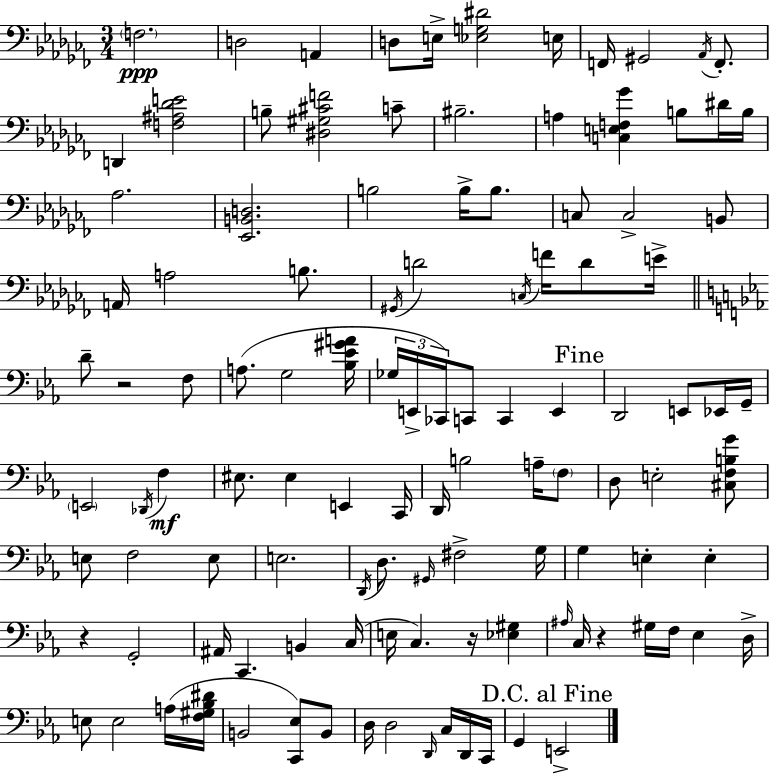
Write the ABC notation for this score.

X:1
T:
M:3/4
L:1/8
K:Abm clef=bass
!ppp!=F,6 | =D,4 =A,,2 | =D, !accent!=E,/2 [_E,=G,^D]4 =E,/2 | =F,,/2 ^G,,4 {/A,,/2} .=F,,3/2 |
=D,,2 [=F,^A,_D=E]4 | !tenuto!=B, [^D,^G,^C=F]4 !tenuto!=C | !tenuto!^B,6 | =A,2 [=C,=E,=F,G]2 =B, ^D/2 =B,/2 |
A,6 | [E,,=B,,=D,]6 | =B,4 !accent!=B,/2 =B,3/2 | =C, !accent!=C,4 =B,, |
=A,,/2 =A,4 =B,3/2 | {/^G,,/2} =D4 {/=C,/2} =F/2 =D !accent!=E/2 ||
K:Eb clef=bass
!tenuto!D z4 F, | (=A,3/2 G,4 [B,E^G=A]/2 | (3_G,/2 !accent!=E,,/2 _C,,/2) =C,, =C,,2 =E,,2 "^Fine"| D,,4 =E,, _E,,/2 !tenuto!G,,/2 |
=E,,4 {/_D,,/2} !mf!F,2 | ^E,3/2 ^E,2 =E,,2 C,,/2 | D,,/2 =B,4 !tenuto!=A,/2 F, | D, .=E,4 [^C,F,=B,G] |
=E, F,4 =E, | =E,6 | {/D,,/2} D,3/2 {^G,,/2} !accent!^F,4 =G,/2 | G,2 .=E,2 .=E,2 |
z2 .G,,4 | ^A,,/2 C,,3 =B,,2 (C,/2 | =E,/2 C,3) z/2 [_E,^G,]2 | {^A,/2} C,/2 z2 ^G,/2 F,/2 E,2 !accent!D,/2 |
=E, =E,4 (=A,/2 [F,^G,B,^D]/2 | =B,,4 [C,,E,]) =B,, | D,/2 D,4 {D,,/2} C,/2 D,,/2 C,,/2 | G,,2 !accent!=E,,4 "^D.C. al Fine"|]